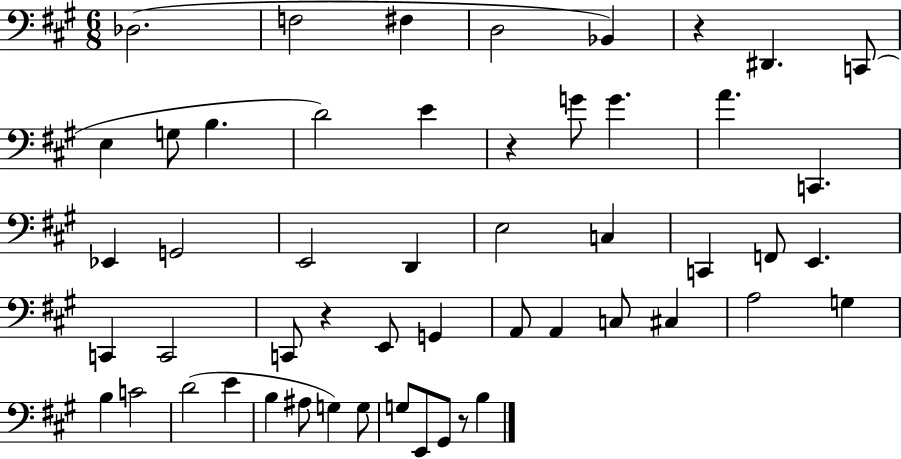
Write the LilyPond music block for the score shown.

{
  \clef bass
  \numericTimeSignature
  \time 6/8
  \key a \major
  des2.( | f2 fis4 | d2 bes,4) | r4 dis,4. c,8( | \break e4 g8 b4. | d'2) e'4 | r4 g'8 g'4. | a'4. c,4. | \break ees,4 g,2 | e,2 d,4 | e2 c4 | c,4 f,8 e,4. | \break c,4 c,2 | c,8 r4 e,8 g,4 | a,8 a,4 c8 cis4 | a2 g4 | \break b4 c'2 | d'2( e'4 | b4 ais8 g4) g8 | g8 e,8 gis,8 r8 b4 | \break \bar "|."
}